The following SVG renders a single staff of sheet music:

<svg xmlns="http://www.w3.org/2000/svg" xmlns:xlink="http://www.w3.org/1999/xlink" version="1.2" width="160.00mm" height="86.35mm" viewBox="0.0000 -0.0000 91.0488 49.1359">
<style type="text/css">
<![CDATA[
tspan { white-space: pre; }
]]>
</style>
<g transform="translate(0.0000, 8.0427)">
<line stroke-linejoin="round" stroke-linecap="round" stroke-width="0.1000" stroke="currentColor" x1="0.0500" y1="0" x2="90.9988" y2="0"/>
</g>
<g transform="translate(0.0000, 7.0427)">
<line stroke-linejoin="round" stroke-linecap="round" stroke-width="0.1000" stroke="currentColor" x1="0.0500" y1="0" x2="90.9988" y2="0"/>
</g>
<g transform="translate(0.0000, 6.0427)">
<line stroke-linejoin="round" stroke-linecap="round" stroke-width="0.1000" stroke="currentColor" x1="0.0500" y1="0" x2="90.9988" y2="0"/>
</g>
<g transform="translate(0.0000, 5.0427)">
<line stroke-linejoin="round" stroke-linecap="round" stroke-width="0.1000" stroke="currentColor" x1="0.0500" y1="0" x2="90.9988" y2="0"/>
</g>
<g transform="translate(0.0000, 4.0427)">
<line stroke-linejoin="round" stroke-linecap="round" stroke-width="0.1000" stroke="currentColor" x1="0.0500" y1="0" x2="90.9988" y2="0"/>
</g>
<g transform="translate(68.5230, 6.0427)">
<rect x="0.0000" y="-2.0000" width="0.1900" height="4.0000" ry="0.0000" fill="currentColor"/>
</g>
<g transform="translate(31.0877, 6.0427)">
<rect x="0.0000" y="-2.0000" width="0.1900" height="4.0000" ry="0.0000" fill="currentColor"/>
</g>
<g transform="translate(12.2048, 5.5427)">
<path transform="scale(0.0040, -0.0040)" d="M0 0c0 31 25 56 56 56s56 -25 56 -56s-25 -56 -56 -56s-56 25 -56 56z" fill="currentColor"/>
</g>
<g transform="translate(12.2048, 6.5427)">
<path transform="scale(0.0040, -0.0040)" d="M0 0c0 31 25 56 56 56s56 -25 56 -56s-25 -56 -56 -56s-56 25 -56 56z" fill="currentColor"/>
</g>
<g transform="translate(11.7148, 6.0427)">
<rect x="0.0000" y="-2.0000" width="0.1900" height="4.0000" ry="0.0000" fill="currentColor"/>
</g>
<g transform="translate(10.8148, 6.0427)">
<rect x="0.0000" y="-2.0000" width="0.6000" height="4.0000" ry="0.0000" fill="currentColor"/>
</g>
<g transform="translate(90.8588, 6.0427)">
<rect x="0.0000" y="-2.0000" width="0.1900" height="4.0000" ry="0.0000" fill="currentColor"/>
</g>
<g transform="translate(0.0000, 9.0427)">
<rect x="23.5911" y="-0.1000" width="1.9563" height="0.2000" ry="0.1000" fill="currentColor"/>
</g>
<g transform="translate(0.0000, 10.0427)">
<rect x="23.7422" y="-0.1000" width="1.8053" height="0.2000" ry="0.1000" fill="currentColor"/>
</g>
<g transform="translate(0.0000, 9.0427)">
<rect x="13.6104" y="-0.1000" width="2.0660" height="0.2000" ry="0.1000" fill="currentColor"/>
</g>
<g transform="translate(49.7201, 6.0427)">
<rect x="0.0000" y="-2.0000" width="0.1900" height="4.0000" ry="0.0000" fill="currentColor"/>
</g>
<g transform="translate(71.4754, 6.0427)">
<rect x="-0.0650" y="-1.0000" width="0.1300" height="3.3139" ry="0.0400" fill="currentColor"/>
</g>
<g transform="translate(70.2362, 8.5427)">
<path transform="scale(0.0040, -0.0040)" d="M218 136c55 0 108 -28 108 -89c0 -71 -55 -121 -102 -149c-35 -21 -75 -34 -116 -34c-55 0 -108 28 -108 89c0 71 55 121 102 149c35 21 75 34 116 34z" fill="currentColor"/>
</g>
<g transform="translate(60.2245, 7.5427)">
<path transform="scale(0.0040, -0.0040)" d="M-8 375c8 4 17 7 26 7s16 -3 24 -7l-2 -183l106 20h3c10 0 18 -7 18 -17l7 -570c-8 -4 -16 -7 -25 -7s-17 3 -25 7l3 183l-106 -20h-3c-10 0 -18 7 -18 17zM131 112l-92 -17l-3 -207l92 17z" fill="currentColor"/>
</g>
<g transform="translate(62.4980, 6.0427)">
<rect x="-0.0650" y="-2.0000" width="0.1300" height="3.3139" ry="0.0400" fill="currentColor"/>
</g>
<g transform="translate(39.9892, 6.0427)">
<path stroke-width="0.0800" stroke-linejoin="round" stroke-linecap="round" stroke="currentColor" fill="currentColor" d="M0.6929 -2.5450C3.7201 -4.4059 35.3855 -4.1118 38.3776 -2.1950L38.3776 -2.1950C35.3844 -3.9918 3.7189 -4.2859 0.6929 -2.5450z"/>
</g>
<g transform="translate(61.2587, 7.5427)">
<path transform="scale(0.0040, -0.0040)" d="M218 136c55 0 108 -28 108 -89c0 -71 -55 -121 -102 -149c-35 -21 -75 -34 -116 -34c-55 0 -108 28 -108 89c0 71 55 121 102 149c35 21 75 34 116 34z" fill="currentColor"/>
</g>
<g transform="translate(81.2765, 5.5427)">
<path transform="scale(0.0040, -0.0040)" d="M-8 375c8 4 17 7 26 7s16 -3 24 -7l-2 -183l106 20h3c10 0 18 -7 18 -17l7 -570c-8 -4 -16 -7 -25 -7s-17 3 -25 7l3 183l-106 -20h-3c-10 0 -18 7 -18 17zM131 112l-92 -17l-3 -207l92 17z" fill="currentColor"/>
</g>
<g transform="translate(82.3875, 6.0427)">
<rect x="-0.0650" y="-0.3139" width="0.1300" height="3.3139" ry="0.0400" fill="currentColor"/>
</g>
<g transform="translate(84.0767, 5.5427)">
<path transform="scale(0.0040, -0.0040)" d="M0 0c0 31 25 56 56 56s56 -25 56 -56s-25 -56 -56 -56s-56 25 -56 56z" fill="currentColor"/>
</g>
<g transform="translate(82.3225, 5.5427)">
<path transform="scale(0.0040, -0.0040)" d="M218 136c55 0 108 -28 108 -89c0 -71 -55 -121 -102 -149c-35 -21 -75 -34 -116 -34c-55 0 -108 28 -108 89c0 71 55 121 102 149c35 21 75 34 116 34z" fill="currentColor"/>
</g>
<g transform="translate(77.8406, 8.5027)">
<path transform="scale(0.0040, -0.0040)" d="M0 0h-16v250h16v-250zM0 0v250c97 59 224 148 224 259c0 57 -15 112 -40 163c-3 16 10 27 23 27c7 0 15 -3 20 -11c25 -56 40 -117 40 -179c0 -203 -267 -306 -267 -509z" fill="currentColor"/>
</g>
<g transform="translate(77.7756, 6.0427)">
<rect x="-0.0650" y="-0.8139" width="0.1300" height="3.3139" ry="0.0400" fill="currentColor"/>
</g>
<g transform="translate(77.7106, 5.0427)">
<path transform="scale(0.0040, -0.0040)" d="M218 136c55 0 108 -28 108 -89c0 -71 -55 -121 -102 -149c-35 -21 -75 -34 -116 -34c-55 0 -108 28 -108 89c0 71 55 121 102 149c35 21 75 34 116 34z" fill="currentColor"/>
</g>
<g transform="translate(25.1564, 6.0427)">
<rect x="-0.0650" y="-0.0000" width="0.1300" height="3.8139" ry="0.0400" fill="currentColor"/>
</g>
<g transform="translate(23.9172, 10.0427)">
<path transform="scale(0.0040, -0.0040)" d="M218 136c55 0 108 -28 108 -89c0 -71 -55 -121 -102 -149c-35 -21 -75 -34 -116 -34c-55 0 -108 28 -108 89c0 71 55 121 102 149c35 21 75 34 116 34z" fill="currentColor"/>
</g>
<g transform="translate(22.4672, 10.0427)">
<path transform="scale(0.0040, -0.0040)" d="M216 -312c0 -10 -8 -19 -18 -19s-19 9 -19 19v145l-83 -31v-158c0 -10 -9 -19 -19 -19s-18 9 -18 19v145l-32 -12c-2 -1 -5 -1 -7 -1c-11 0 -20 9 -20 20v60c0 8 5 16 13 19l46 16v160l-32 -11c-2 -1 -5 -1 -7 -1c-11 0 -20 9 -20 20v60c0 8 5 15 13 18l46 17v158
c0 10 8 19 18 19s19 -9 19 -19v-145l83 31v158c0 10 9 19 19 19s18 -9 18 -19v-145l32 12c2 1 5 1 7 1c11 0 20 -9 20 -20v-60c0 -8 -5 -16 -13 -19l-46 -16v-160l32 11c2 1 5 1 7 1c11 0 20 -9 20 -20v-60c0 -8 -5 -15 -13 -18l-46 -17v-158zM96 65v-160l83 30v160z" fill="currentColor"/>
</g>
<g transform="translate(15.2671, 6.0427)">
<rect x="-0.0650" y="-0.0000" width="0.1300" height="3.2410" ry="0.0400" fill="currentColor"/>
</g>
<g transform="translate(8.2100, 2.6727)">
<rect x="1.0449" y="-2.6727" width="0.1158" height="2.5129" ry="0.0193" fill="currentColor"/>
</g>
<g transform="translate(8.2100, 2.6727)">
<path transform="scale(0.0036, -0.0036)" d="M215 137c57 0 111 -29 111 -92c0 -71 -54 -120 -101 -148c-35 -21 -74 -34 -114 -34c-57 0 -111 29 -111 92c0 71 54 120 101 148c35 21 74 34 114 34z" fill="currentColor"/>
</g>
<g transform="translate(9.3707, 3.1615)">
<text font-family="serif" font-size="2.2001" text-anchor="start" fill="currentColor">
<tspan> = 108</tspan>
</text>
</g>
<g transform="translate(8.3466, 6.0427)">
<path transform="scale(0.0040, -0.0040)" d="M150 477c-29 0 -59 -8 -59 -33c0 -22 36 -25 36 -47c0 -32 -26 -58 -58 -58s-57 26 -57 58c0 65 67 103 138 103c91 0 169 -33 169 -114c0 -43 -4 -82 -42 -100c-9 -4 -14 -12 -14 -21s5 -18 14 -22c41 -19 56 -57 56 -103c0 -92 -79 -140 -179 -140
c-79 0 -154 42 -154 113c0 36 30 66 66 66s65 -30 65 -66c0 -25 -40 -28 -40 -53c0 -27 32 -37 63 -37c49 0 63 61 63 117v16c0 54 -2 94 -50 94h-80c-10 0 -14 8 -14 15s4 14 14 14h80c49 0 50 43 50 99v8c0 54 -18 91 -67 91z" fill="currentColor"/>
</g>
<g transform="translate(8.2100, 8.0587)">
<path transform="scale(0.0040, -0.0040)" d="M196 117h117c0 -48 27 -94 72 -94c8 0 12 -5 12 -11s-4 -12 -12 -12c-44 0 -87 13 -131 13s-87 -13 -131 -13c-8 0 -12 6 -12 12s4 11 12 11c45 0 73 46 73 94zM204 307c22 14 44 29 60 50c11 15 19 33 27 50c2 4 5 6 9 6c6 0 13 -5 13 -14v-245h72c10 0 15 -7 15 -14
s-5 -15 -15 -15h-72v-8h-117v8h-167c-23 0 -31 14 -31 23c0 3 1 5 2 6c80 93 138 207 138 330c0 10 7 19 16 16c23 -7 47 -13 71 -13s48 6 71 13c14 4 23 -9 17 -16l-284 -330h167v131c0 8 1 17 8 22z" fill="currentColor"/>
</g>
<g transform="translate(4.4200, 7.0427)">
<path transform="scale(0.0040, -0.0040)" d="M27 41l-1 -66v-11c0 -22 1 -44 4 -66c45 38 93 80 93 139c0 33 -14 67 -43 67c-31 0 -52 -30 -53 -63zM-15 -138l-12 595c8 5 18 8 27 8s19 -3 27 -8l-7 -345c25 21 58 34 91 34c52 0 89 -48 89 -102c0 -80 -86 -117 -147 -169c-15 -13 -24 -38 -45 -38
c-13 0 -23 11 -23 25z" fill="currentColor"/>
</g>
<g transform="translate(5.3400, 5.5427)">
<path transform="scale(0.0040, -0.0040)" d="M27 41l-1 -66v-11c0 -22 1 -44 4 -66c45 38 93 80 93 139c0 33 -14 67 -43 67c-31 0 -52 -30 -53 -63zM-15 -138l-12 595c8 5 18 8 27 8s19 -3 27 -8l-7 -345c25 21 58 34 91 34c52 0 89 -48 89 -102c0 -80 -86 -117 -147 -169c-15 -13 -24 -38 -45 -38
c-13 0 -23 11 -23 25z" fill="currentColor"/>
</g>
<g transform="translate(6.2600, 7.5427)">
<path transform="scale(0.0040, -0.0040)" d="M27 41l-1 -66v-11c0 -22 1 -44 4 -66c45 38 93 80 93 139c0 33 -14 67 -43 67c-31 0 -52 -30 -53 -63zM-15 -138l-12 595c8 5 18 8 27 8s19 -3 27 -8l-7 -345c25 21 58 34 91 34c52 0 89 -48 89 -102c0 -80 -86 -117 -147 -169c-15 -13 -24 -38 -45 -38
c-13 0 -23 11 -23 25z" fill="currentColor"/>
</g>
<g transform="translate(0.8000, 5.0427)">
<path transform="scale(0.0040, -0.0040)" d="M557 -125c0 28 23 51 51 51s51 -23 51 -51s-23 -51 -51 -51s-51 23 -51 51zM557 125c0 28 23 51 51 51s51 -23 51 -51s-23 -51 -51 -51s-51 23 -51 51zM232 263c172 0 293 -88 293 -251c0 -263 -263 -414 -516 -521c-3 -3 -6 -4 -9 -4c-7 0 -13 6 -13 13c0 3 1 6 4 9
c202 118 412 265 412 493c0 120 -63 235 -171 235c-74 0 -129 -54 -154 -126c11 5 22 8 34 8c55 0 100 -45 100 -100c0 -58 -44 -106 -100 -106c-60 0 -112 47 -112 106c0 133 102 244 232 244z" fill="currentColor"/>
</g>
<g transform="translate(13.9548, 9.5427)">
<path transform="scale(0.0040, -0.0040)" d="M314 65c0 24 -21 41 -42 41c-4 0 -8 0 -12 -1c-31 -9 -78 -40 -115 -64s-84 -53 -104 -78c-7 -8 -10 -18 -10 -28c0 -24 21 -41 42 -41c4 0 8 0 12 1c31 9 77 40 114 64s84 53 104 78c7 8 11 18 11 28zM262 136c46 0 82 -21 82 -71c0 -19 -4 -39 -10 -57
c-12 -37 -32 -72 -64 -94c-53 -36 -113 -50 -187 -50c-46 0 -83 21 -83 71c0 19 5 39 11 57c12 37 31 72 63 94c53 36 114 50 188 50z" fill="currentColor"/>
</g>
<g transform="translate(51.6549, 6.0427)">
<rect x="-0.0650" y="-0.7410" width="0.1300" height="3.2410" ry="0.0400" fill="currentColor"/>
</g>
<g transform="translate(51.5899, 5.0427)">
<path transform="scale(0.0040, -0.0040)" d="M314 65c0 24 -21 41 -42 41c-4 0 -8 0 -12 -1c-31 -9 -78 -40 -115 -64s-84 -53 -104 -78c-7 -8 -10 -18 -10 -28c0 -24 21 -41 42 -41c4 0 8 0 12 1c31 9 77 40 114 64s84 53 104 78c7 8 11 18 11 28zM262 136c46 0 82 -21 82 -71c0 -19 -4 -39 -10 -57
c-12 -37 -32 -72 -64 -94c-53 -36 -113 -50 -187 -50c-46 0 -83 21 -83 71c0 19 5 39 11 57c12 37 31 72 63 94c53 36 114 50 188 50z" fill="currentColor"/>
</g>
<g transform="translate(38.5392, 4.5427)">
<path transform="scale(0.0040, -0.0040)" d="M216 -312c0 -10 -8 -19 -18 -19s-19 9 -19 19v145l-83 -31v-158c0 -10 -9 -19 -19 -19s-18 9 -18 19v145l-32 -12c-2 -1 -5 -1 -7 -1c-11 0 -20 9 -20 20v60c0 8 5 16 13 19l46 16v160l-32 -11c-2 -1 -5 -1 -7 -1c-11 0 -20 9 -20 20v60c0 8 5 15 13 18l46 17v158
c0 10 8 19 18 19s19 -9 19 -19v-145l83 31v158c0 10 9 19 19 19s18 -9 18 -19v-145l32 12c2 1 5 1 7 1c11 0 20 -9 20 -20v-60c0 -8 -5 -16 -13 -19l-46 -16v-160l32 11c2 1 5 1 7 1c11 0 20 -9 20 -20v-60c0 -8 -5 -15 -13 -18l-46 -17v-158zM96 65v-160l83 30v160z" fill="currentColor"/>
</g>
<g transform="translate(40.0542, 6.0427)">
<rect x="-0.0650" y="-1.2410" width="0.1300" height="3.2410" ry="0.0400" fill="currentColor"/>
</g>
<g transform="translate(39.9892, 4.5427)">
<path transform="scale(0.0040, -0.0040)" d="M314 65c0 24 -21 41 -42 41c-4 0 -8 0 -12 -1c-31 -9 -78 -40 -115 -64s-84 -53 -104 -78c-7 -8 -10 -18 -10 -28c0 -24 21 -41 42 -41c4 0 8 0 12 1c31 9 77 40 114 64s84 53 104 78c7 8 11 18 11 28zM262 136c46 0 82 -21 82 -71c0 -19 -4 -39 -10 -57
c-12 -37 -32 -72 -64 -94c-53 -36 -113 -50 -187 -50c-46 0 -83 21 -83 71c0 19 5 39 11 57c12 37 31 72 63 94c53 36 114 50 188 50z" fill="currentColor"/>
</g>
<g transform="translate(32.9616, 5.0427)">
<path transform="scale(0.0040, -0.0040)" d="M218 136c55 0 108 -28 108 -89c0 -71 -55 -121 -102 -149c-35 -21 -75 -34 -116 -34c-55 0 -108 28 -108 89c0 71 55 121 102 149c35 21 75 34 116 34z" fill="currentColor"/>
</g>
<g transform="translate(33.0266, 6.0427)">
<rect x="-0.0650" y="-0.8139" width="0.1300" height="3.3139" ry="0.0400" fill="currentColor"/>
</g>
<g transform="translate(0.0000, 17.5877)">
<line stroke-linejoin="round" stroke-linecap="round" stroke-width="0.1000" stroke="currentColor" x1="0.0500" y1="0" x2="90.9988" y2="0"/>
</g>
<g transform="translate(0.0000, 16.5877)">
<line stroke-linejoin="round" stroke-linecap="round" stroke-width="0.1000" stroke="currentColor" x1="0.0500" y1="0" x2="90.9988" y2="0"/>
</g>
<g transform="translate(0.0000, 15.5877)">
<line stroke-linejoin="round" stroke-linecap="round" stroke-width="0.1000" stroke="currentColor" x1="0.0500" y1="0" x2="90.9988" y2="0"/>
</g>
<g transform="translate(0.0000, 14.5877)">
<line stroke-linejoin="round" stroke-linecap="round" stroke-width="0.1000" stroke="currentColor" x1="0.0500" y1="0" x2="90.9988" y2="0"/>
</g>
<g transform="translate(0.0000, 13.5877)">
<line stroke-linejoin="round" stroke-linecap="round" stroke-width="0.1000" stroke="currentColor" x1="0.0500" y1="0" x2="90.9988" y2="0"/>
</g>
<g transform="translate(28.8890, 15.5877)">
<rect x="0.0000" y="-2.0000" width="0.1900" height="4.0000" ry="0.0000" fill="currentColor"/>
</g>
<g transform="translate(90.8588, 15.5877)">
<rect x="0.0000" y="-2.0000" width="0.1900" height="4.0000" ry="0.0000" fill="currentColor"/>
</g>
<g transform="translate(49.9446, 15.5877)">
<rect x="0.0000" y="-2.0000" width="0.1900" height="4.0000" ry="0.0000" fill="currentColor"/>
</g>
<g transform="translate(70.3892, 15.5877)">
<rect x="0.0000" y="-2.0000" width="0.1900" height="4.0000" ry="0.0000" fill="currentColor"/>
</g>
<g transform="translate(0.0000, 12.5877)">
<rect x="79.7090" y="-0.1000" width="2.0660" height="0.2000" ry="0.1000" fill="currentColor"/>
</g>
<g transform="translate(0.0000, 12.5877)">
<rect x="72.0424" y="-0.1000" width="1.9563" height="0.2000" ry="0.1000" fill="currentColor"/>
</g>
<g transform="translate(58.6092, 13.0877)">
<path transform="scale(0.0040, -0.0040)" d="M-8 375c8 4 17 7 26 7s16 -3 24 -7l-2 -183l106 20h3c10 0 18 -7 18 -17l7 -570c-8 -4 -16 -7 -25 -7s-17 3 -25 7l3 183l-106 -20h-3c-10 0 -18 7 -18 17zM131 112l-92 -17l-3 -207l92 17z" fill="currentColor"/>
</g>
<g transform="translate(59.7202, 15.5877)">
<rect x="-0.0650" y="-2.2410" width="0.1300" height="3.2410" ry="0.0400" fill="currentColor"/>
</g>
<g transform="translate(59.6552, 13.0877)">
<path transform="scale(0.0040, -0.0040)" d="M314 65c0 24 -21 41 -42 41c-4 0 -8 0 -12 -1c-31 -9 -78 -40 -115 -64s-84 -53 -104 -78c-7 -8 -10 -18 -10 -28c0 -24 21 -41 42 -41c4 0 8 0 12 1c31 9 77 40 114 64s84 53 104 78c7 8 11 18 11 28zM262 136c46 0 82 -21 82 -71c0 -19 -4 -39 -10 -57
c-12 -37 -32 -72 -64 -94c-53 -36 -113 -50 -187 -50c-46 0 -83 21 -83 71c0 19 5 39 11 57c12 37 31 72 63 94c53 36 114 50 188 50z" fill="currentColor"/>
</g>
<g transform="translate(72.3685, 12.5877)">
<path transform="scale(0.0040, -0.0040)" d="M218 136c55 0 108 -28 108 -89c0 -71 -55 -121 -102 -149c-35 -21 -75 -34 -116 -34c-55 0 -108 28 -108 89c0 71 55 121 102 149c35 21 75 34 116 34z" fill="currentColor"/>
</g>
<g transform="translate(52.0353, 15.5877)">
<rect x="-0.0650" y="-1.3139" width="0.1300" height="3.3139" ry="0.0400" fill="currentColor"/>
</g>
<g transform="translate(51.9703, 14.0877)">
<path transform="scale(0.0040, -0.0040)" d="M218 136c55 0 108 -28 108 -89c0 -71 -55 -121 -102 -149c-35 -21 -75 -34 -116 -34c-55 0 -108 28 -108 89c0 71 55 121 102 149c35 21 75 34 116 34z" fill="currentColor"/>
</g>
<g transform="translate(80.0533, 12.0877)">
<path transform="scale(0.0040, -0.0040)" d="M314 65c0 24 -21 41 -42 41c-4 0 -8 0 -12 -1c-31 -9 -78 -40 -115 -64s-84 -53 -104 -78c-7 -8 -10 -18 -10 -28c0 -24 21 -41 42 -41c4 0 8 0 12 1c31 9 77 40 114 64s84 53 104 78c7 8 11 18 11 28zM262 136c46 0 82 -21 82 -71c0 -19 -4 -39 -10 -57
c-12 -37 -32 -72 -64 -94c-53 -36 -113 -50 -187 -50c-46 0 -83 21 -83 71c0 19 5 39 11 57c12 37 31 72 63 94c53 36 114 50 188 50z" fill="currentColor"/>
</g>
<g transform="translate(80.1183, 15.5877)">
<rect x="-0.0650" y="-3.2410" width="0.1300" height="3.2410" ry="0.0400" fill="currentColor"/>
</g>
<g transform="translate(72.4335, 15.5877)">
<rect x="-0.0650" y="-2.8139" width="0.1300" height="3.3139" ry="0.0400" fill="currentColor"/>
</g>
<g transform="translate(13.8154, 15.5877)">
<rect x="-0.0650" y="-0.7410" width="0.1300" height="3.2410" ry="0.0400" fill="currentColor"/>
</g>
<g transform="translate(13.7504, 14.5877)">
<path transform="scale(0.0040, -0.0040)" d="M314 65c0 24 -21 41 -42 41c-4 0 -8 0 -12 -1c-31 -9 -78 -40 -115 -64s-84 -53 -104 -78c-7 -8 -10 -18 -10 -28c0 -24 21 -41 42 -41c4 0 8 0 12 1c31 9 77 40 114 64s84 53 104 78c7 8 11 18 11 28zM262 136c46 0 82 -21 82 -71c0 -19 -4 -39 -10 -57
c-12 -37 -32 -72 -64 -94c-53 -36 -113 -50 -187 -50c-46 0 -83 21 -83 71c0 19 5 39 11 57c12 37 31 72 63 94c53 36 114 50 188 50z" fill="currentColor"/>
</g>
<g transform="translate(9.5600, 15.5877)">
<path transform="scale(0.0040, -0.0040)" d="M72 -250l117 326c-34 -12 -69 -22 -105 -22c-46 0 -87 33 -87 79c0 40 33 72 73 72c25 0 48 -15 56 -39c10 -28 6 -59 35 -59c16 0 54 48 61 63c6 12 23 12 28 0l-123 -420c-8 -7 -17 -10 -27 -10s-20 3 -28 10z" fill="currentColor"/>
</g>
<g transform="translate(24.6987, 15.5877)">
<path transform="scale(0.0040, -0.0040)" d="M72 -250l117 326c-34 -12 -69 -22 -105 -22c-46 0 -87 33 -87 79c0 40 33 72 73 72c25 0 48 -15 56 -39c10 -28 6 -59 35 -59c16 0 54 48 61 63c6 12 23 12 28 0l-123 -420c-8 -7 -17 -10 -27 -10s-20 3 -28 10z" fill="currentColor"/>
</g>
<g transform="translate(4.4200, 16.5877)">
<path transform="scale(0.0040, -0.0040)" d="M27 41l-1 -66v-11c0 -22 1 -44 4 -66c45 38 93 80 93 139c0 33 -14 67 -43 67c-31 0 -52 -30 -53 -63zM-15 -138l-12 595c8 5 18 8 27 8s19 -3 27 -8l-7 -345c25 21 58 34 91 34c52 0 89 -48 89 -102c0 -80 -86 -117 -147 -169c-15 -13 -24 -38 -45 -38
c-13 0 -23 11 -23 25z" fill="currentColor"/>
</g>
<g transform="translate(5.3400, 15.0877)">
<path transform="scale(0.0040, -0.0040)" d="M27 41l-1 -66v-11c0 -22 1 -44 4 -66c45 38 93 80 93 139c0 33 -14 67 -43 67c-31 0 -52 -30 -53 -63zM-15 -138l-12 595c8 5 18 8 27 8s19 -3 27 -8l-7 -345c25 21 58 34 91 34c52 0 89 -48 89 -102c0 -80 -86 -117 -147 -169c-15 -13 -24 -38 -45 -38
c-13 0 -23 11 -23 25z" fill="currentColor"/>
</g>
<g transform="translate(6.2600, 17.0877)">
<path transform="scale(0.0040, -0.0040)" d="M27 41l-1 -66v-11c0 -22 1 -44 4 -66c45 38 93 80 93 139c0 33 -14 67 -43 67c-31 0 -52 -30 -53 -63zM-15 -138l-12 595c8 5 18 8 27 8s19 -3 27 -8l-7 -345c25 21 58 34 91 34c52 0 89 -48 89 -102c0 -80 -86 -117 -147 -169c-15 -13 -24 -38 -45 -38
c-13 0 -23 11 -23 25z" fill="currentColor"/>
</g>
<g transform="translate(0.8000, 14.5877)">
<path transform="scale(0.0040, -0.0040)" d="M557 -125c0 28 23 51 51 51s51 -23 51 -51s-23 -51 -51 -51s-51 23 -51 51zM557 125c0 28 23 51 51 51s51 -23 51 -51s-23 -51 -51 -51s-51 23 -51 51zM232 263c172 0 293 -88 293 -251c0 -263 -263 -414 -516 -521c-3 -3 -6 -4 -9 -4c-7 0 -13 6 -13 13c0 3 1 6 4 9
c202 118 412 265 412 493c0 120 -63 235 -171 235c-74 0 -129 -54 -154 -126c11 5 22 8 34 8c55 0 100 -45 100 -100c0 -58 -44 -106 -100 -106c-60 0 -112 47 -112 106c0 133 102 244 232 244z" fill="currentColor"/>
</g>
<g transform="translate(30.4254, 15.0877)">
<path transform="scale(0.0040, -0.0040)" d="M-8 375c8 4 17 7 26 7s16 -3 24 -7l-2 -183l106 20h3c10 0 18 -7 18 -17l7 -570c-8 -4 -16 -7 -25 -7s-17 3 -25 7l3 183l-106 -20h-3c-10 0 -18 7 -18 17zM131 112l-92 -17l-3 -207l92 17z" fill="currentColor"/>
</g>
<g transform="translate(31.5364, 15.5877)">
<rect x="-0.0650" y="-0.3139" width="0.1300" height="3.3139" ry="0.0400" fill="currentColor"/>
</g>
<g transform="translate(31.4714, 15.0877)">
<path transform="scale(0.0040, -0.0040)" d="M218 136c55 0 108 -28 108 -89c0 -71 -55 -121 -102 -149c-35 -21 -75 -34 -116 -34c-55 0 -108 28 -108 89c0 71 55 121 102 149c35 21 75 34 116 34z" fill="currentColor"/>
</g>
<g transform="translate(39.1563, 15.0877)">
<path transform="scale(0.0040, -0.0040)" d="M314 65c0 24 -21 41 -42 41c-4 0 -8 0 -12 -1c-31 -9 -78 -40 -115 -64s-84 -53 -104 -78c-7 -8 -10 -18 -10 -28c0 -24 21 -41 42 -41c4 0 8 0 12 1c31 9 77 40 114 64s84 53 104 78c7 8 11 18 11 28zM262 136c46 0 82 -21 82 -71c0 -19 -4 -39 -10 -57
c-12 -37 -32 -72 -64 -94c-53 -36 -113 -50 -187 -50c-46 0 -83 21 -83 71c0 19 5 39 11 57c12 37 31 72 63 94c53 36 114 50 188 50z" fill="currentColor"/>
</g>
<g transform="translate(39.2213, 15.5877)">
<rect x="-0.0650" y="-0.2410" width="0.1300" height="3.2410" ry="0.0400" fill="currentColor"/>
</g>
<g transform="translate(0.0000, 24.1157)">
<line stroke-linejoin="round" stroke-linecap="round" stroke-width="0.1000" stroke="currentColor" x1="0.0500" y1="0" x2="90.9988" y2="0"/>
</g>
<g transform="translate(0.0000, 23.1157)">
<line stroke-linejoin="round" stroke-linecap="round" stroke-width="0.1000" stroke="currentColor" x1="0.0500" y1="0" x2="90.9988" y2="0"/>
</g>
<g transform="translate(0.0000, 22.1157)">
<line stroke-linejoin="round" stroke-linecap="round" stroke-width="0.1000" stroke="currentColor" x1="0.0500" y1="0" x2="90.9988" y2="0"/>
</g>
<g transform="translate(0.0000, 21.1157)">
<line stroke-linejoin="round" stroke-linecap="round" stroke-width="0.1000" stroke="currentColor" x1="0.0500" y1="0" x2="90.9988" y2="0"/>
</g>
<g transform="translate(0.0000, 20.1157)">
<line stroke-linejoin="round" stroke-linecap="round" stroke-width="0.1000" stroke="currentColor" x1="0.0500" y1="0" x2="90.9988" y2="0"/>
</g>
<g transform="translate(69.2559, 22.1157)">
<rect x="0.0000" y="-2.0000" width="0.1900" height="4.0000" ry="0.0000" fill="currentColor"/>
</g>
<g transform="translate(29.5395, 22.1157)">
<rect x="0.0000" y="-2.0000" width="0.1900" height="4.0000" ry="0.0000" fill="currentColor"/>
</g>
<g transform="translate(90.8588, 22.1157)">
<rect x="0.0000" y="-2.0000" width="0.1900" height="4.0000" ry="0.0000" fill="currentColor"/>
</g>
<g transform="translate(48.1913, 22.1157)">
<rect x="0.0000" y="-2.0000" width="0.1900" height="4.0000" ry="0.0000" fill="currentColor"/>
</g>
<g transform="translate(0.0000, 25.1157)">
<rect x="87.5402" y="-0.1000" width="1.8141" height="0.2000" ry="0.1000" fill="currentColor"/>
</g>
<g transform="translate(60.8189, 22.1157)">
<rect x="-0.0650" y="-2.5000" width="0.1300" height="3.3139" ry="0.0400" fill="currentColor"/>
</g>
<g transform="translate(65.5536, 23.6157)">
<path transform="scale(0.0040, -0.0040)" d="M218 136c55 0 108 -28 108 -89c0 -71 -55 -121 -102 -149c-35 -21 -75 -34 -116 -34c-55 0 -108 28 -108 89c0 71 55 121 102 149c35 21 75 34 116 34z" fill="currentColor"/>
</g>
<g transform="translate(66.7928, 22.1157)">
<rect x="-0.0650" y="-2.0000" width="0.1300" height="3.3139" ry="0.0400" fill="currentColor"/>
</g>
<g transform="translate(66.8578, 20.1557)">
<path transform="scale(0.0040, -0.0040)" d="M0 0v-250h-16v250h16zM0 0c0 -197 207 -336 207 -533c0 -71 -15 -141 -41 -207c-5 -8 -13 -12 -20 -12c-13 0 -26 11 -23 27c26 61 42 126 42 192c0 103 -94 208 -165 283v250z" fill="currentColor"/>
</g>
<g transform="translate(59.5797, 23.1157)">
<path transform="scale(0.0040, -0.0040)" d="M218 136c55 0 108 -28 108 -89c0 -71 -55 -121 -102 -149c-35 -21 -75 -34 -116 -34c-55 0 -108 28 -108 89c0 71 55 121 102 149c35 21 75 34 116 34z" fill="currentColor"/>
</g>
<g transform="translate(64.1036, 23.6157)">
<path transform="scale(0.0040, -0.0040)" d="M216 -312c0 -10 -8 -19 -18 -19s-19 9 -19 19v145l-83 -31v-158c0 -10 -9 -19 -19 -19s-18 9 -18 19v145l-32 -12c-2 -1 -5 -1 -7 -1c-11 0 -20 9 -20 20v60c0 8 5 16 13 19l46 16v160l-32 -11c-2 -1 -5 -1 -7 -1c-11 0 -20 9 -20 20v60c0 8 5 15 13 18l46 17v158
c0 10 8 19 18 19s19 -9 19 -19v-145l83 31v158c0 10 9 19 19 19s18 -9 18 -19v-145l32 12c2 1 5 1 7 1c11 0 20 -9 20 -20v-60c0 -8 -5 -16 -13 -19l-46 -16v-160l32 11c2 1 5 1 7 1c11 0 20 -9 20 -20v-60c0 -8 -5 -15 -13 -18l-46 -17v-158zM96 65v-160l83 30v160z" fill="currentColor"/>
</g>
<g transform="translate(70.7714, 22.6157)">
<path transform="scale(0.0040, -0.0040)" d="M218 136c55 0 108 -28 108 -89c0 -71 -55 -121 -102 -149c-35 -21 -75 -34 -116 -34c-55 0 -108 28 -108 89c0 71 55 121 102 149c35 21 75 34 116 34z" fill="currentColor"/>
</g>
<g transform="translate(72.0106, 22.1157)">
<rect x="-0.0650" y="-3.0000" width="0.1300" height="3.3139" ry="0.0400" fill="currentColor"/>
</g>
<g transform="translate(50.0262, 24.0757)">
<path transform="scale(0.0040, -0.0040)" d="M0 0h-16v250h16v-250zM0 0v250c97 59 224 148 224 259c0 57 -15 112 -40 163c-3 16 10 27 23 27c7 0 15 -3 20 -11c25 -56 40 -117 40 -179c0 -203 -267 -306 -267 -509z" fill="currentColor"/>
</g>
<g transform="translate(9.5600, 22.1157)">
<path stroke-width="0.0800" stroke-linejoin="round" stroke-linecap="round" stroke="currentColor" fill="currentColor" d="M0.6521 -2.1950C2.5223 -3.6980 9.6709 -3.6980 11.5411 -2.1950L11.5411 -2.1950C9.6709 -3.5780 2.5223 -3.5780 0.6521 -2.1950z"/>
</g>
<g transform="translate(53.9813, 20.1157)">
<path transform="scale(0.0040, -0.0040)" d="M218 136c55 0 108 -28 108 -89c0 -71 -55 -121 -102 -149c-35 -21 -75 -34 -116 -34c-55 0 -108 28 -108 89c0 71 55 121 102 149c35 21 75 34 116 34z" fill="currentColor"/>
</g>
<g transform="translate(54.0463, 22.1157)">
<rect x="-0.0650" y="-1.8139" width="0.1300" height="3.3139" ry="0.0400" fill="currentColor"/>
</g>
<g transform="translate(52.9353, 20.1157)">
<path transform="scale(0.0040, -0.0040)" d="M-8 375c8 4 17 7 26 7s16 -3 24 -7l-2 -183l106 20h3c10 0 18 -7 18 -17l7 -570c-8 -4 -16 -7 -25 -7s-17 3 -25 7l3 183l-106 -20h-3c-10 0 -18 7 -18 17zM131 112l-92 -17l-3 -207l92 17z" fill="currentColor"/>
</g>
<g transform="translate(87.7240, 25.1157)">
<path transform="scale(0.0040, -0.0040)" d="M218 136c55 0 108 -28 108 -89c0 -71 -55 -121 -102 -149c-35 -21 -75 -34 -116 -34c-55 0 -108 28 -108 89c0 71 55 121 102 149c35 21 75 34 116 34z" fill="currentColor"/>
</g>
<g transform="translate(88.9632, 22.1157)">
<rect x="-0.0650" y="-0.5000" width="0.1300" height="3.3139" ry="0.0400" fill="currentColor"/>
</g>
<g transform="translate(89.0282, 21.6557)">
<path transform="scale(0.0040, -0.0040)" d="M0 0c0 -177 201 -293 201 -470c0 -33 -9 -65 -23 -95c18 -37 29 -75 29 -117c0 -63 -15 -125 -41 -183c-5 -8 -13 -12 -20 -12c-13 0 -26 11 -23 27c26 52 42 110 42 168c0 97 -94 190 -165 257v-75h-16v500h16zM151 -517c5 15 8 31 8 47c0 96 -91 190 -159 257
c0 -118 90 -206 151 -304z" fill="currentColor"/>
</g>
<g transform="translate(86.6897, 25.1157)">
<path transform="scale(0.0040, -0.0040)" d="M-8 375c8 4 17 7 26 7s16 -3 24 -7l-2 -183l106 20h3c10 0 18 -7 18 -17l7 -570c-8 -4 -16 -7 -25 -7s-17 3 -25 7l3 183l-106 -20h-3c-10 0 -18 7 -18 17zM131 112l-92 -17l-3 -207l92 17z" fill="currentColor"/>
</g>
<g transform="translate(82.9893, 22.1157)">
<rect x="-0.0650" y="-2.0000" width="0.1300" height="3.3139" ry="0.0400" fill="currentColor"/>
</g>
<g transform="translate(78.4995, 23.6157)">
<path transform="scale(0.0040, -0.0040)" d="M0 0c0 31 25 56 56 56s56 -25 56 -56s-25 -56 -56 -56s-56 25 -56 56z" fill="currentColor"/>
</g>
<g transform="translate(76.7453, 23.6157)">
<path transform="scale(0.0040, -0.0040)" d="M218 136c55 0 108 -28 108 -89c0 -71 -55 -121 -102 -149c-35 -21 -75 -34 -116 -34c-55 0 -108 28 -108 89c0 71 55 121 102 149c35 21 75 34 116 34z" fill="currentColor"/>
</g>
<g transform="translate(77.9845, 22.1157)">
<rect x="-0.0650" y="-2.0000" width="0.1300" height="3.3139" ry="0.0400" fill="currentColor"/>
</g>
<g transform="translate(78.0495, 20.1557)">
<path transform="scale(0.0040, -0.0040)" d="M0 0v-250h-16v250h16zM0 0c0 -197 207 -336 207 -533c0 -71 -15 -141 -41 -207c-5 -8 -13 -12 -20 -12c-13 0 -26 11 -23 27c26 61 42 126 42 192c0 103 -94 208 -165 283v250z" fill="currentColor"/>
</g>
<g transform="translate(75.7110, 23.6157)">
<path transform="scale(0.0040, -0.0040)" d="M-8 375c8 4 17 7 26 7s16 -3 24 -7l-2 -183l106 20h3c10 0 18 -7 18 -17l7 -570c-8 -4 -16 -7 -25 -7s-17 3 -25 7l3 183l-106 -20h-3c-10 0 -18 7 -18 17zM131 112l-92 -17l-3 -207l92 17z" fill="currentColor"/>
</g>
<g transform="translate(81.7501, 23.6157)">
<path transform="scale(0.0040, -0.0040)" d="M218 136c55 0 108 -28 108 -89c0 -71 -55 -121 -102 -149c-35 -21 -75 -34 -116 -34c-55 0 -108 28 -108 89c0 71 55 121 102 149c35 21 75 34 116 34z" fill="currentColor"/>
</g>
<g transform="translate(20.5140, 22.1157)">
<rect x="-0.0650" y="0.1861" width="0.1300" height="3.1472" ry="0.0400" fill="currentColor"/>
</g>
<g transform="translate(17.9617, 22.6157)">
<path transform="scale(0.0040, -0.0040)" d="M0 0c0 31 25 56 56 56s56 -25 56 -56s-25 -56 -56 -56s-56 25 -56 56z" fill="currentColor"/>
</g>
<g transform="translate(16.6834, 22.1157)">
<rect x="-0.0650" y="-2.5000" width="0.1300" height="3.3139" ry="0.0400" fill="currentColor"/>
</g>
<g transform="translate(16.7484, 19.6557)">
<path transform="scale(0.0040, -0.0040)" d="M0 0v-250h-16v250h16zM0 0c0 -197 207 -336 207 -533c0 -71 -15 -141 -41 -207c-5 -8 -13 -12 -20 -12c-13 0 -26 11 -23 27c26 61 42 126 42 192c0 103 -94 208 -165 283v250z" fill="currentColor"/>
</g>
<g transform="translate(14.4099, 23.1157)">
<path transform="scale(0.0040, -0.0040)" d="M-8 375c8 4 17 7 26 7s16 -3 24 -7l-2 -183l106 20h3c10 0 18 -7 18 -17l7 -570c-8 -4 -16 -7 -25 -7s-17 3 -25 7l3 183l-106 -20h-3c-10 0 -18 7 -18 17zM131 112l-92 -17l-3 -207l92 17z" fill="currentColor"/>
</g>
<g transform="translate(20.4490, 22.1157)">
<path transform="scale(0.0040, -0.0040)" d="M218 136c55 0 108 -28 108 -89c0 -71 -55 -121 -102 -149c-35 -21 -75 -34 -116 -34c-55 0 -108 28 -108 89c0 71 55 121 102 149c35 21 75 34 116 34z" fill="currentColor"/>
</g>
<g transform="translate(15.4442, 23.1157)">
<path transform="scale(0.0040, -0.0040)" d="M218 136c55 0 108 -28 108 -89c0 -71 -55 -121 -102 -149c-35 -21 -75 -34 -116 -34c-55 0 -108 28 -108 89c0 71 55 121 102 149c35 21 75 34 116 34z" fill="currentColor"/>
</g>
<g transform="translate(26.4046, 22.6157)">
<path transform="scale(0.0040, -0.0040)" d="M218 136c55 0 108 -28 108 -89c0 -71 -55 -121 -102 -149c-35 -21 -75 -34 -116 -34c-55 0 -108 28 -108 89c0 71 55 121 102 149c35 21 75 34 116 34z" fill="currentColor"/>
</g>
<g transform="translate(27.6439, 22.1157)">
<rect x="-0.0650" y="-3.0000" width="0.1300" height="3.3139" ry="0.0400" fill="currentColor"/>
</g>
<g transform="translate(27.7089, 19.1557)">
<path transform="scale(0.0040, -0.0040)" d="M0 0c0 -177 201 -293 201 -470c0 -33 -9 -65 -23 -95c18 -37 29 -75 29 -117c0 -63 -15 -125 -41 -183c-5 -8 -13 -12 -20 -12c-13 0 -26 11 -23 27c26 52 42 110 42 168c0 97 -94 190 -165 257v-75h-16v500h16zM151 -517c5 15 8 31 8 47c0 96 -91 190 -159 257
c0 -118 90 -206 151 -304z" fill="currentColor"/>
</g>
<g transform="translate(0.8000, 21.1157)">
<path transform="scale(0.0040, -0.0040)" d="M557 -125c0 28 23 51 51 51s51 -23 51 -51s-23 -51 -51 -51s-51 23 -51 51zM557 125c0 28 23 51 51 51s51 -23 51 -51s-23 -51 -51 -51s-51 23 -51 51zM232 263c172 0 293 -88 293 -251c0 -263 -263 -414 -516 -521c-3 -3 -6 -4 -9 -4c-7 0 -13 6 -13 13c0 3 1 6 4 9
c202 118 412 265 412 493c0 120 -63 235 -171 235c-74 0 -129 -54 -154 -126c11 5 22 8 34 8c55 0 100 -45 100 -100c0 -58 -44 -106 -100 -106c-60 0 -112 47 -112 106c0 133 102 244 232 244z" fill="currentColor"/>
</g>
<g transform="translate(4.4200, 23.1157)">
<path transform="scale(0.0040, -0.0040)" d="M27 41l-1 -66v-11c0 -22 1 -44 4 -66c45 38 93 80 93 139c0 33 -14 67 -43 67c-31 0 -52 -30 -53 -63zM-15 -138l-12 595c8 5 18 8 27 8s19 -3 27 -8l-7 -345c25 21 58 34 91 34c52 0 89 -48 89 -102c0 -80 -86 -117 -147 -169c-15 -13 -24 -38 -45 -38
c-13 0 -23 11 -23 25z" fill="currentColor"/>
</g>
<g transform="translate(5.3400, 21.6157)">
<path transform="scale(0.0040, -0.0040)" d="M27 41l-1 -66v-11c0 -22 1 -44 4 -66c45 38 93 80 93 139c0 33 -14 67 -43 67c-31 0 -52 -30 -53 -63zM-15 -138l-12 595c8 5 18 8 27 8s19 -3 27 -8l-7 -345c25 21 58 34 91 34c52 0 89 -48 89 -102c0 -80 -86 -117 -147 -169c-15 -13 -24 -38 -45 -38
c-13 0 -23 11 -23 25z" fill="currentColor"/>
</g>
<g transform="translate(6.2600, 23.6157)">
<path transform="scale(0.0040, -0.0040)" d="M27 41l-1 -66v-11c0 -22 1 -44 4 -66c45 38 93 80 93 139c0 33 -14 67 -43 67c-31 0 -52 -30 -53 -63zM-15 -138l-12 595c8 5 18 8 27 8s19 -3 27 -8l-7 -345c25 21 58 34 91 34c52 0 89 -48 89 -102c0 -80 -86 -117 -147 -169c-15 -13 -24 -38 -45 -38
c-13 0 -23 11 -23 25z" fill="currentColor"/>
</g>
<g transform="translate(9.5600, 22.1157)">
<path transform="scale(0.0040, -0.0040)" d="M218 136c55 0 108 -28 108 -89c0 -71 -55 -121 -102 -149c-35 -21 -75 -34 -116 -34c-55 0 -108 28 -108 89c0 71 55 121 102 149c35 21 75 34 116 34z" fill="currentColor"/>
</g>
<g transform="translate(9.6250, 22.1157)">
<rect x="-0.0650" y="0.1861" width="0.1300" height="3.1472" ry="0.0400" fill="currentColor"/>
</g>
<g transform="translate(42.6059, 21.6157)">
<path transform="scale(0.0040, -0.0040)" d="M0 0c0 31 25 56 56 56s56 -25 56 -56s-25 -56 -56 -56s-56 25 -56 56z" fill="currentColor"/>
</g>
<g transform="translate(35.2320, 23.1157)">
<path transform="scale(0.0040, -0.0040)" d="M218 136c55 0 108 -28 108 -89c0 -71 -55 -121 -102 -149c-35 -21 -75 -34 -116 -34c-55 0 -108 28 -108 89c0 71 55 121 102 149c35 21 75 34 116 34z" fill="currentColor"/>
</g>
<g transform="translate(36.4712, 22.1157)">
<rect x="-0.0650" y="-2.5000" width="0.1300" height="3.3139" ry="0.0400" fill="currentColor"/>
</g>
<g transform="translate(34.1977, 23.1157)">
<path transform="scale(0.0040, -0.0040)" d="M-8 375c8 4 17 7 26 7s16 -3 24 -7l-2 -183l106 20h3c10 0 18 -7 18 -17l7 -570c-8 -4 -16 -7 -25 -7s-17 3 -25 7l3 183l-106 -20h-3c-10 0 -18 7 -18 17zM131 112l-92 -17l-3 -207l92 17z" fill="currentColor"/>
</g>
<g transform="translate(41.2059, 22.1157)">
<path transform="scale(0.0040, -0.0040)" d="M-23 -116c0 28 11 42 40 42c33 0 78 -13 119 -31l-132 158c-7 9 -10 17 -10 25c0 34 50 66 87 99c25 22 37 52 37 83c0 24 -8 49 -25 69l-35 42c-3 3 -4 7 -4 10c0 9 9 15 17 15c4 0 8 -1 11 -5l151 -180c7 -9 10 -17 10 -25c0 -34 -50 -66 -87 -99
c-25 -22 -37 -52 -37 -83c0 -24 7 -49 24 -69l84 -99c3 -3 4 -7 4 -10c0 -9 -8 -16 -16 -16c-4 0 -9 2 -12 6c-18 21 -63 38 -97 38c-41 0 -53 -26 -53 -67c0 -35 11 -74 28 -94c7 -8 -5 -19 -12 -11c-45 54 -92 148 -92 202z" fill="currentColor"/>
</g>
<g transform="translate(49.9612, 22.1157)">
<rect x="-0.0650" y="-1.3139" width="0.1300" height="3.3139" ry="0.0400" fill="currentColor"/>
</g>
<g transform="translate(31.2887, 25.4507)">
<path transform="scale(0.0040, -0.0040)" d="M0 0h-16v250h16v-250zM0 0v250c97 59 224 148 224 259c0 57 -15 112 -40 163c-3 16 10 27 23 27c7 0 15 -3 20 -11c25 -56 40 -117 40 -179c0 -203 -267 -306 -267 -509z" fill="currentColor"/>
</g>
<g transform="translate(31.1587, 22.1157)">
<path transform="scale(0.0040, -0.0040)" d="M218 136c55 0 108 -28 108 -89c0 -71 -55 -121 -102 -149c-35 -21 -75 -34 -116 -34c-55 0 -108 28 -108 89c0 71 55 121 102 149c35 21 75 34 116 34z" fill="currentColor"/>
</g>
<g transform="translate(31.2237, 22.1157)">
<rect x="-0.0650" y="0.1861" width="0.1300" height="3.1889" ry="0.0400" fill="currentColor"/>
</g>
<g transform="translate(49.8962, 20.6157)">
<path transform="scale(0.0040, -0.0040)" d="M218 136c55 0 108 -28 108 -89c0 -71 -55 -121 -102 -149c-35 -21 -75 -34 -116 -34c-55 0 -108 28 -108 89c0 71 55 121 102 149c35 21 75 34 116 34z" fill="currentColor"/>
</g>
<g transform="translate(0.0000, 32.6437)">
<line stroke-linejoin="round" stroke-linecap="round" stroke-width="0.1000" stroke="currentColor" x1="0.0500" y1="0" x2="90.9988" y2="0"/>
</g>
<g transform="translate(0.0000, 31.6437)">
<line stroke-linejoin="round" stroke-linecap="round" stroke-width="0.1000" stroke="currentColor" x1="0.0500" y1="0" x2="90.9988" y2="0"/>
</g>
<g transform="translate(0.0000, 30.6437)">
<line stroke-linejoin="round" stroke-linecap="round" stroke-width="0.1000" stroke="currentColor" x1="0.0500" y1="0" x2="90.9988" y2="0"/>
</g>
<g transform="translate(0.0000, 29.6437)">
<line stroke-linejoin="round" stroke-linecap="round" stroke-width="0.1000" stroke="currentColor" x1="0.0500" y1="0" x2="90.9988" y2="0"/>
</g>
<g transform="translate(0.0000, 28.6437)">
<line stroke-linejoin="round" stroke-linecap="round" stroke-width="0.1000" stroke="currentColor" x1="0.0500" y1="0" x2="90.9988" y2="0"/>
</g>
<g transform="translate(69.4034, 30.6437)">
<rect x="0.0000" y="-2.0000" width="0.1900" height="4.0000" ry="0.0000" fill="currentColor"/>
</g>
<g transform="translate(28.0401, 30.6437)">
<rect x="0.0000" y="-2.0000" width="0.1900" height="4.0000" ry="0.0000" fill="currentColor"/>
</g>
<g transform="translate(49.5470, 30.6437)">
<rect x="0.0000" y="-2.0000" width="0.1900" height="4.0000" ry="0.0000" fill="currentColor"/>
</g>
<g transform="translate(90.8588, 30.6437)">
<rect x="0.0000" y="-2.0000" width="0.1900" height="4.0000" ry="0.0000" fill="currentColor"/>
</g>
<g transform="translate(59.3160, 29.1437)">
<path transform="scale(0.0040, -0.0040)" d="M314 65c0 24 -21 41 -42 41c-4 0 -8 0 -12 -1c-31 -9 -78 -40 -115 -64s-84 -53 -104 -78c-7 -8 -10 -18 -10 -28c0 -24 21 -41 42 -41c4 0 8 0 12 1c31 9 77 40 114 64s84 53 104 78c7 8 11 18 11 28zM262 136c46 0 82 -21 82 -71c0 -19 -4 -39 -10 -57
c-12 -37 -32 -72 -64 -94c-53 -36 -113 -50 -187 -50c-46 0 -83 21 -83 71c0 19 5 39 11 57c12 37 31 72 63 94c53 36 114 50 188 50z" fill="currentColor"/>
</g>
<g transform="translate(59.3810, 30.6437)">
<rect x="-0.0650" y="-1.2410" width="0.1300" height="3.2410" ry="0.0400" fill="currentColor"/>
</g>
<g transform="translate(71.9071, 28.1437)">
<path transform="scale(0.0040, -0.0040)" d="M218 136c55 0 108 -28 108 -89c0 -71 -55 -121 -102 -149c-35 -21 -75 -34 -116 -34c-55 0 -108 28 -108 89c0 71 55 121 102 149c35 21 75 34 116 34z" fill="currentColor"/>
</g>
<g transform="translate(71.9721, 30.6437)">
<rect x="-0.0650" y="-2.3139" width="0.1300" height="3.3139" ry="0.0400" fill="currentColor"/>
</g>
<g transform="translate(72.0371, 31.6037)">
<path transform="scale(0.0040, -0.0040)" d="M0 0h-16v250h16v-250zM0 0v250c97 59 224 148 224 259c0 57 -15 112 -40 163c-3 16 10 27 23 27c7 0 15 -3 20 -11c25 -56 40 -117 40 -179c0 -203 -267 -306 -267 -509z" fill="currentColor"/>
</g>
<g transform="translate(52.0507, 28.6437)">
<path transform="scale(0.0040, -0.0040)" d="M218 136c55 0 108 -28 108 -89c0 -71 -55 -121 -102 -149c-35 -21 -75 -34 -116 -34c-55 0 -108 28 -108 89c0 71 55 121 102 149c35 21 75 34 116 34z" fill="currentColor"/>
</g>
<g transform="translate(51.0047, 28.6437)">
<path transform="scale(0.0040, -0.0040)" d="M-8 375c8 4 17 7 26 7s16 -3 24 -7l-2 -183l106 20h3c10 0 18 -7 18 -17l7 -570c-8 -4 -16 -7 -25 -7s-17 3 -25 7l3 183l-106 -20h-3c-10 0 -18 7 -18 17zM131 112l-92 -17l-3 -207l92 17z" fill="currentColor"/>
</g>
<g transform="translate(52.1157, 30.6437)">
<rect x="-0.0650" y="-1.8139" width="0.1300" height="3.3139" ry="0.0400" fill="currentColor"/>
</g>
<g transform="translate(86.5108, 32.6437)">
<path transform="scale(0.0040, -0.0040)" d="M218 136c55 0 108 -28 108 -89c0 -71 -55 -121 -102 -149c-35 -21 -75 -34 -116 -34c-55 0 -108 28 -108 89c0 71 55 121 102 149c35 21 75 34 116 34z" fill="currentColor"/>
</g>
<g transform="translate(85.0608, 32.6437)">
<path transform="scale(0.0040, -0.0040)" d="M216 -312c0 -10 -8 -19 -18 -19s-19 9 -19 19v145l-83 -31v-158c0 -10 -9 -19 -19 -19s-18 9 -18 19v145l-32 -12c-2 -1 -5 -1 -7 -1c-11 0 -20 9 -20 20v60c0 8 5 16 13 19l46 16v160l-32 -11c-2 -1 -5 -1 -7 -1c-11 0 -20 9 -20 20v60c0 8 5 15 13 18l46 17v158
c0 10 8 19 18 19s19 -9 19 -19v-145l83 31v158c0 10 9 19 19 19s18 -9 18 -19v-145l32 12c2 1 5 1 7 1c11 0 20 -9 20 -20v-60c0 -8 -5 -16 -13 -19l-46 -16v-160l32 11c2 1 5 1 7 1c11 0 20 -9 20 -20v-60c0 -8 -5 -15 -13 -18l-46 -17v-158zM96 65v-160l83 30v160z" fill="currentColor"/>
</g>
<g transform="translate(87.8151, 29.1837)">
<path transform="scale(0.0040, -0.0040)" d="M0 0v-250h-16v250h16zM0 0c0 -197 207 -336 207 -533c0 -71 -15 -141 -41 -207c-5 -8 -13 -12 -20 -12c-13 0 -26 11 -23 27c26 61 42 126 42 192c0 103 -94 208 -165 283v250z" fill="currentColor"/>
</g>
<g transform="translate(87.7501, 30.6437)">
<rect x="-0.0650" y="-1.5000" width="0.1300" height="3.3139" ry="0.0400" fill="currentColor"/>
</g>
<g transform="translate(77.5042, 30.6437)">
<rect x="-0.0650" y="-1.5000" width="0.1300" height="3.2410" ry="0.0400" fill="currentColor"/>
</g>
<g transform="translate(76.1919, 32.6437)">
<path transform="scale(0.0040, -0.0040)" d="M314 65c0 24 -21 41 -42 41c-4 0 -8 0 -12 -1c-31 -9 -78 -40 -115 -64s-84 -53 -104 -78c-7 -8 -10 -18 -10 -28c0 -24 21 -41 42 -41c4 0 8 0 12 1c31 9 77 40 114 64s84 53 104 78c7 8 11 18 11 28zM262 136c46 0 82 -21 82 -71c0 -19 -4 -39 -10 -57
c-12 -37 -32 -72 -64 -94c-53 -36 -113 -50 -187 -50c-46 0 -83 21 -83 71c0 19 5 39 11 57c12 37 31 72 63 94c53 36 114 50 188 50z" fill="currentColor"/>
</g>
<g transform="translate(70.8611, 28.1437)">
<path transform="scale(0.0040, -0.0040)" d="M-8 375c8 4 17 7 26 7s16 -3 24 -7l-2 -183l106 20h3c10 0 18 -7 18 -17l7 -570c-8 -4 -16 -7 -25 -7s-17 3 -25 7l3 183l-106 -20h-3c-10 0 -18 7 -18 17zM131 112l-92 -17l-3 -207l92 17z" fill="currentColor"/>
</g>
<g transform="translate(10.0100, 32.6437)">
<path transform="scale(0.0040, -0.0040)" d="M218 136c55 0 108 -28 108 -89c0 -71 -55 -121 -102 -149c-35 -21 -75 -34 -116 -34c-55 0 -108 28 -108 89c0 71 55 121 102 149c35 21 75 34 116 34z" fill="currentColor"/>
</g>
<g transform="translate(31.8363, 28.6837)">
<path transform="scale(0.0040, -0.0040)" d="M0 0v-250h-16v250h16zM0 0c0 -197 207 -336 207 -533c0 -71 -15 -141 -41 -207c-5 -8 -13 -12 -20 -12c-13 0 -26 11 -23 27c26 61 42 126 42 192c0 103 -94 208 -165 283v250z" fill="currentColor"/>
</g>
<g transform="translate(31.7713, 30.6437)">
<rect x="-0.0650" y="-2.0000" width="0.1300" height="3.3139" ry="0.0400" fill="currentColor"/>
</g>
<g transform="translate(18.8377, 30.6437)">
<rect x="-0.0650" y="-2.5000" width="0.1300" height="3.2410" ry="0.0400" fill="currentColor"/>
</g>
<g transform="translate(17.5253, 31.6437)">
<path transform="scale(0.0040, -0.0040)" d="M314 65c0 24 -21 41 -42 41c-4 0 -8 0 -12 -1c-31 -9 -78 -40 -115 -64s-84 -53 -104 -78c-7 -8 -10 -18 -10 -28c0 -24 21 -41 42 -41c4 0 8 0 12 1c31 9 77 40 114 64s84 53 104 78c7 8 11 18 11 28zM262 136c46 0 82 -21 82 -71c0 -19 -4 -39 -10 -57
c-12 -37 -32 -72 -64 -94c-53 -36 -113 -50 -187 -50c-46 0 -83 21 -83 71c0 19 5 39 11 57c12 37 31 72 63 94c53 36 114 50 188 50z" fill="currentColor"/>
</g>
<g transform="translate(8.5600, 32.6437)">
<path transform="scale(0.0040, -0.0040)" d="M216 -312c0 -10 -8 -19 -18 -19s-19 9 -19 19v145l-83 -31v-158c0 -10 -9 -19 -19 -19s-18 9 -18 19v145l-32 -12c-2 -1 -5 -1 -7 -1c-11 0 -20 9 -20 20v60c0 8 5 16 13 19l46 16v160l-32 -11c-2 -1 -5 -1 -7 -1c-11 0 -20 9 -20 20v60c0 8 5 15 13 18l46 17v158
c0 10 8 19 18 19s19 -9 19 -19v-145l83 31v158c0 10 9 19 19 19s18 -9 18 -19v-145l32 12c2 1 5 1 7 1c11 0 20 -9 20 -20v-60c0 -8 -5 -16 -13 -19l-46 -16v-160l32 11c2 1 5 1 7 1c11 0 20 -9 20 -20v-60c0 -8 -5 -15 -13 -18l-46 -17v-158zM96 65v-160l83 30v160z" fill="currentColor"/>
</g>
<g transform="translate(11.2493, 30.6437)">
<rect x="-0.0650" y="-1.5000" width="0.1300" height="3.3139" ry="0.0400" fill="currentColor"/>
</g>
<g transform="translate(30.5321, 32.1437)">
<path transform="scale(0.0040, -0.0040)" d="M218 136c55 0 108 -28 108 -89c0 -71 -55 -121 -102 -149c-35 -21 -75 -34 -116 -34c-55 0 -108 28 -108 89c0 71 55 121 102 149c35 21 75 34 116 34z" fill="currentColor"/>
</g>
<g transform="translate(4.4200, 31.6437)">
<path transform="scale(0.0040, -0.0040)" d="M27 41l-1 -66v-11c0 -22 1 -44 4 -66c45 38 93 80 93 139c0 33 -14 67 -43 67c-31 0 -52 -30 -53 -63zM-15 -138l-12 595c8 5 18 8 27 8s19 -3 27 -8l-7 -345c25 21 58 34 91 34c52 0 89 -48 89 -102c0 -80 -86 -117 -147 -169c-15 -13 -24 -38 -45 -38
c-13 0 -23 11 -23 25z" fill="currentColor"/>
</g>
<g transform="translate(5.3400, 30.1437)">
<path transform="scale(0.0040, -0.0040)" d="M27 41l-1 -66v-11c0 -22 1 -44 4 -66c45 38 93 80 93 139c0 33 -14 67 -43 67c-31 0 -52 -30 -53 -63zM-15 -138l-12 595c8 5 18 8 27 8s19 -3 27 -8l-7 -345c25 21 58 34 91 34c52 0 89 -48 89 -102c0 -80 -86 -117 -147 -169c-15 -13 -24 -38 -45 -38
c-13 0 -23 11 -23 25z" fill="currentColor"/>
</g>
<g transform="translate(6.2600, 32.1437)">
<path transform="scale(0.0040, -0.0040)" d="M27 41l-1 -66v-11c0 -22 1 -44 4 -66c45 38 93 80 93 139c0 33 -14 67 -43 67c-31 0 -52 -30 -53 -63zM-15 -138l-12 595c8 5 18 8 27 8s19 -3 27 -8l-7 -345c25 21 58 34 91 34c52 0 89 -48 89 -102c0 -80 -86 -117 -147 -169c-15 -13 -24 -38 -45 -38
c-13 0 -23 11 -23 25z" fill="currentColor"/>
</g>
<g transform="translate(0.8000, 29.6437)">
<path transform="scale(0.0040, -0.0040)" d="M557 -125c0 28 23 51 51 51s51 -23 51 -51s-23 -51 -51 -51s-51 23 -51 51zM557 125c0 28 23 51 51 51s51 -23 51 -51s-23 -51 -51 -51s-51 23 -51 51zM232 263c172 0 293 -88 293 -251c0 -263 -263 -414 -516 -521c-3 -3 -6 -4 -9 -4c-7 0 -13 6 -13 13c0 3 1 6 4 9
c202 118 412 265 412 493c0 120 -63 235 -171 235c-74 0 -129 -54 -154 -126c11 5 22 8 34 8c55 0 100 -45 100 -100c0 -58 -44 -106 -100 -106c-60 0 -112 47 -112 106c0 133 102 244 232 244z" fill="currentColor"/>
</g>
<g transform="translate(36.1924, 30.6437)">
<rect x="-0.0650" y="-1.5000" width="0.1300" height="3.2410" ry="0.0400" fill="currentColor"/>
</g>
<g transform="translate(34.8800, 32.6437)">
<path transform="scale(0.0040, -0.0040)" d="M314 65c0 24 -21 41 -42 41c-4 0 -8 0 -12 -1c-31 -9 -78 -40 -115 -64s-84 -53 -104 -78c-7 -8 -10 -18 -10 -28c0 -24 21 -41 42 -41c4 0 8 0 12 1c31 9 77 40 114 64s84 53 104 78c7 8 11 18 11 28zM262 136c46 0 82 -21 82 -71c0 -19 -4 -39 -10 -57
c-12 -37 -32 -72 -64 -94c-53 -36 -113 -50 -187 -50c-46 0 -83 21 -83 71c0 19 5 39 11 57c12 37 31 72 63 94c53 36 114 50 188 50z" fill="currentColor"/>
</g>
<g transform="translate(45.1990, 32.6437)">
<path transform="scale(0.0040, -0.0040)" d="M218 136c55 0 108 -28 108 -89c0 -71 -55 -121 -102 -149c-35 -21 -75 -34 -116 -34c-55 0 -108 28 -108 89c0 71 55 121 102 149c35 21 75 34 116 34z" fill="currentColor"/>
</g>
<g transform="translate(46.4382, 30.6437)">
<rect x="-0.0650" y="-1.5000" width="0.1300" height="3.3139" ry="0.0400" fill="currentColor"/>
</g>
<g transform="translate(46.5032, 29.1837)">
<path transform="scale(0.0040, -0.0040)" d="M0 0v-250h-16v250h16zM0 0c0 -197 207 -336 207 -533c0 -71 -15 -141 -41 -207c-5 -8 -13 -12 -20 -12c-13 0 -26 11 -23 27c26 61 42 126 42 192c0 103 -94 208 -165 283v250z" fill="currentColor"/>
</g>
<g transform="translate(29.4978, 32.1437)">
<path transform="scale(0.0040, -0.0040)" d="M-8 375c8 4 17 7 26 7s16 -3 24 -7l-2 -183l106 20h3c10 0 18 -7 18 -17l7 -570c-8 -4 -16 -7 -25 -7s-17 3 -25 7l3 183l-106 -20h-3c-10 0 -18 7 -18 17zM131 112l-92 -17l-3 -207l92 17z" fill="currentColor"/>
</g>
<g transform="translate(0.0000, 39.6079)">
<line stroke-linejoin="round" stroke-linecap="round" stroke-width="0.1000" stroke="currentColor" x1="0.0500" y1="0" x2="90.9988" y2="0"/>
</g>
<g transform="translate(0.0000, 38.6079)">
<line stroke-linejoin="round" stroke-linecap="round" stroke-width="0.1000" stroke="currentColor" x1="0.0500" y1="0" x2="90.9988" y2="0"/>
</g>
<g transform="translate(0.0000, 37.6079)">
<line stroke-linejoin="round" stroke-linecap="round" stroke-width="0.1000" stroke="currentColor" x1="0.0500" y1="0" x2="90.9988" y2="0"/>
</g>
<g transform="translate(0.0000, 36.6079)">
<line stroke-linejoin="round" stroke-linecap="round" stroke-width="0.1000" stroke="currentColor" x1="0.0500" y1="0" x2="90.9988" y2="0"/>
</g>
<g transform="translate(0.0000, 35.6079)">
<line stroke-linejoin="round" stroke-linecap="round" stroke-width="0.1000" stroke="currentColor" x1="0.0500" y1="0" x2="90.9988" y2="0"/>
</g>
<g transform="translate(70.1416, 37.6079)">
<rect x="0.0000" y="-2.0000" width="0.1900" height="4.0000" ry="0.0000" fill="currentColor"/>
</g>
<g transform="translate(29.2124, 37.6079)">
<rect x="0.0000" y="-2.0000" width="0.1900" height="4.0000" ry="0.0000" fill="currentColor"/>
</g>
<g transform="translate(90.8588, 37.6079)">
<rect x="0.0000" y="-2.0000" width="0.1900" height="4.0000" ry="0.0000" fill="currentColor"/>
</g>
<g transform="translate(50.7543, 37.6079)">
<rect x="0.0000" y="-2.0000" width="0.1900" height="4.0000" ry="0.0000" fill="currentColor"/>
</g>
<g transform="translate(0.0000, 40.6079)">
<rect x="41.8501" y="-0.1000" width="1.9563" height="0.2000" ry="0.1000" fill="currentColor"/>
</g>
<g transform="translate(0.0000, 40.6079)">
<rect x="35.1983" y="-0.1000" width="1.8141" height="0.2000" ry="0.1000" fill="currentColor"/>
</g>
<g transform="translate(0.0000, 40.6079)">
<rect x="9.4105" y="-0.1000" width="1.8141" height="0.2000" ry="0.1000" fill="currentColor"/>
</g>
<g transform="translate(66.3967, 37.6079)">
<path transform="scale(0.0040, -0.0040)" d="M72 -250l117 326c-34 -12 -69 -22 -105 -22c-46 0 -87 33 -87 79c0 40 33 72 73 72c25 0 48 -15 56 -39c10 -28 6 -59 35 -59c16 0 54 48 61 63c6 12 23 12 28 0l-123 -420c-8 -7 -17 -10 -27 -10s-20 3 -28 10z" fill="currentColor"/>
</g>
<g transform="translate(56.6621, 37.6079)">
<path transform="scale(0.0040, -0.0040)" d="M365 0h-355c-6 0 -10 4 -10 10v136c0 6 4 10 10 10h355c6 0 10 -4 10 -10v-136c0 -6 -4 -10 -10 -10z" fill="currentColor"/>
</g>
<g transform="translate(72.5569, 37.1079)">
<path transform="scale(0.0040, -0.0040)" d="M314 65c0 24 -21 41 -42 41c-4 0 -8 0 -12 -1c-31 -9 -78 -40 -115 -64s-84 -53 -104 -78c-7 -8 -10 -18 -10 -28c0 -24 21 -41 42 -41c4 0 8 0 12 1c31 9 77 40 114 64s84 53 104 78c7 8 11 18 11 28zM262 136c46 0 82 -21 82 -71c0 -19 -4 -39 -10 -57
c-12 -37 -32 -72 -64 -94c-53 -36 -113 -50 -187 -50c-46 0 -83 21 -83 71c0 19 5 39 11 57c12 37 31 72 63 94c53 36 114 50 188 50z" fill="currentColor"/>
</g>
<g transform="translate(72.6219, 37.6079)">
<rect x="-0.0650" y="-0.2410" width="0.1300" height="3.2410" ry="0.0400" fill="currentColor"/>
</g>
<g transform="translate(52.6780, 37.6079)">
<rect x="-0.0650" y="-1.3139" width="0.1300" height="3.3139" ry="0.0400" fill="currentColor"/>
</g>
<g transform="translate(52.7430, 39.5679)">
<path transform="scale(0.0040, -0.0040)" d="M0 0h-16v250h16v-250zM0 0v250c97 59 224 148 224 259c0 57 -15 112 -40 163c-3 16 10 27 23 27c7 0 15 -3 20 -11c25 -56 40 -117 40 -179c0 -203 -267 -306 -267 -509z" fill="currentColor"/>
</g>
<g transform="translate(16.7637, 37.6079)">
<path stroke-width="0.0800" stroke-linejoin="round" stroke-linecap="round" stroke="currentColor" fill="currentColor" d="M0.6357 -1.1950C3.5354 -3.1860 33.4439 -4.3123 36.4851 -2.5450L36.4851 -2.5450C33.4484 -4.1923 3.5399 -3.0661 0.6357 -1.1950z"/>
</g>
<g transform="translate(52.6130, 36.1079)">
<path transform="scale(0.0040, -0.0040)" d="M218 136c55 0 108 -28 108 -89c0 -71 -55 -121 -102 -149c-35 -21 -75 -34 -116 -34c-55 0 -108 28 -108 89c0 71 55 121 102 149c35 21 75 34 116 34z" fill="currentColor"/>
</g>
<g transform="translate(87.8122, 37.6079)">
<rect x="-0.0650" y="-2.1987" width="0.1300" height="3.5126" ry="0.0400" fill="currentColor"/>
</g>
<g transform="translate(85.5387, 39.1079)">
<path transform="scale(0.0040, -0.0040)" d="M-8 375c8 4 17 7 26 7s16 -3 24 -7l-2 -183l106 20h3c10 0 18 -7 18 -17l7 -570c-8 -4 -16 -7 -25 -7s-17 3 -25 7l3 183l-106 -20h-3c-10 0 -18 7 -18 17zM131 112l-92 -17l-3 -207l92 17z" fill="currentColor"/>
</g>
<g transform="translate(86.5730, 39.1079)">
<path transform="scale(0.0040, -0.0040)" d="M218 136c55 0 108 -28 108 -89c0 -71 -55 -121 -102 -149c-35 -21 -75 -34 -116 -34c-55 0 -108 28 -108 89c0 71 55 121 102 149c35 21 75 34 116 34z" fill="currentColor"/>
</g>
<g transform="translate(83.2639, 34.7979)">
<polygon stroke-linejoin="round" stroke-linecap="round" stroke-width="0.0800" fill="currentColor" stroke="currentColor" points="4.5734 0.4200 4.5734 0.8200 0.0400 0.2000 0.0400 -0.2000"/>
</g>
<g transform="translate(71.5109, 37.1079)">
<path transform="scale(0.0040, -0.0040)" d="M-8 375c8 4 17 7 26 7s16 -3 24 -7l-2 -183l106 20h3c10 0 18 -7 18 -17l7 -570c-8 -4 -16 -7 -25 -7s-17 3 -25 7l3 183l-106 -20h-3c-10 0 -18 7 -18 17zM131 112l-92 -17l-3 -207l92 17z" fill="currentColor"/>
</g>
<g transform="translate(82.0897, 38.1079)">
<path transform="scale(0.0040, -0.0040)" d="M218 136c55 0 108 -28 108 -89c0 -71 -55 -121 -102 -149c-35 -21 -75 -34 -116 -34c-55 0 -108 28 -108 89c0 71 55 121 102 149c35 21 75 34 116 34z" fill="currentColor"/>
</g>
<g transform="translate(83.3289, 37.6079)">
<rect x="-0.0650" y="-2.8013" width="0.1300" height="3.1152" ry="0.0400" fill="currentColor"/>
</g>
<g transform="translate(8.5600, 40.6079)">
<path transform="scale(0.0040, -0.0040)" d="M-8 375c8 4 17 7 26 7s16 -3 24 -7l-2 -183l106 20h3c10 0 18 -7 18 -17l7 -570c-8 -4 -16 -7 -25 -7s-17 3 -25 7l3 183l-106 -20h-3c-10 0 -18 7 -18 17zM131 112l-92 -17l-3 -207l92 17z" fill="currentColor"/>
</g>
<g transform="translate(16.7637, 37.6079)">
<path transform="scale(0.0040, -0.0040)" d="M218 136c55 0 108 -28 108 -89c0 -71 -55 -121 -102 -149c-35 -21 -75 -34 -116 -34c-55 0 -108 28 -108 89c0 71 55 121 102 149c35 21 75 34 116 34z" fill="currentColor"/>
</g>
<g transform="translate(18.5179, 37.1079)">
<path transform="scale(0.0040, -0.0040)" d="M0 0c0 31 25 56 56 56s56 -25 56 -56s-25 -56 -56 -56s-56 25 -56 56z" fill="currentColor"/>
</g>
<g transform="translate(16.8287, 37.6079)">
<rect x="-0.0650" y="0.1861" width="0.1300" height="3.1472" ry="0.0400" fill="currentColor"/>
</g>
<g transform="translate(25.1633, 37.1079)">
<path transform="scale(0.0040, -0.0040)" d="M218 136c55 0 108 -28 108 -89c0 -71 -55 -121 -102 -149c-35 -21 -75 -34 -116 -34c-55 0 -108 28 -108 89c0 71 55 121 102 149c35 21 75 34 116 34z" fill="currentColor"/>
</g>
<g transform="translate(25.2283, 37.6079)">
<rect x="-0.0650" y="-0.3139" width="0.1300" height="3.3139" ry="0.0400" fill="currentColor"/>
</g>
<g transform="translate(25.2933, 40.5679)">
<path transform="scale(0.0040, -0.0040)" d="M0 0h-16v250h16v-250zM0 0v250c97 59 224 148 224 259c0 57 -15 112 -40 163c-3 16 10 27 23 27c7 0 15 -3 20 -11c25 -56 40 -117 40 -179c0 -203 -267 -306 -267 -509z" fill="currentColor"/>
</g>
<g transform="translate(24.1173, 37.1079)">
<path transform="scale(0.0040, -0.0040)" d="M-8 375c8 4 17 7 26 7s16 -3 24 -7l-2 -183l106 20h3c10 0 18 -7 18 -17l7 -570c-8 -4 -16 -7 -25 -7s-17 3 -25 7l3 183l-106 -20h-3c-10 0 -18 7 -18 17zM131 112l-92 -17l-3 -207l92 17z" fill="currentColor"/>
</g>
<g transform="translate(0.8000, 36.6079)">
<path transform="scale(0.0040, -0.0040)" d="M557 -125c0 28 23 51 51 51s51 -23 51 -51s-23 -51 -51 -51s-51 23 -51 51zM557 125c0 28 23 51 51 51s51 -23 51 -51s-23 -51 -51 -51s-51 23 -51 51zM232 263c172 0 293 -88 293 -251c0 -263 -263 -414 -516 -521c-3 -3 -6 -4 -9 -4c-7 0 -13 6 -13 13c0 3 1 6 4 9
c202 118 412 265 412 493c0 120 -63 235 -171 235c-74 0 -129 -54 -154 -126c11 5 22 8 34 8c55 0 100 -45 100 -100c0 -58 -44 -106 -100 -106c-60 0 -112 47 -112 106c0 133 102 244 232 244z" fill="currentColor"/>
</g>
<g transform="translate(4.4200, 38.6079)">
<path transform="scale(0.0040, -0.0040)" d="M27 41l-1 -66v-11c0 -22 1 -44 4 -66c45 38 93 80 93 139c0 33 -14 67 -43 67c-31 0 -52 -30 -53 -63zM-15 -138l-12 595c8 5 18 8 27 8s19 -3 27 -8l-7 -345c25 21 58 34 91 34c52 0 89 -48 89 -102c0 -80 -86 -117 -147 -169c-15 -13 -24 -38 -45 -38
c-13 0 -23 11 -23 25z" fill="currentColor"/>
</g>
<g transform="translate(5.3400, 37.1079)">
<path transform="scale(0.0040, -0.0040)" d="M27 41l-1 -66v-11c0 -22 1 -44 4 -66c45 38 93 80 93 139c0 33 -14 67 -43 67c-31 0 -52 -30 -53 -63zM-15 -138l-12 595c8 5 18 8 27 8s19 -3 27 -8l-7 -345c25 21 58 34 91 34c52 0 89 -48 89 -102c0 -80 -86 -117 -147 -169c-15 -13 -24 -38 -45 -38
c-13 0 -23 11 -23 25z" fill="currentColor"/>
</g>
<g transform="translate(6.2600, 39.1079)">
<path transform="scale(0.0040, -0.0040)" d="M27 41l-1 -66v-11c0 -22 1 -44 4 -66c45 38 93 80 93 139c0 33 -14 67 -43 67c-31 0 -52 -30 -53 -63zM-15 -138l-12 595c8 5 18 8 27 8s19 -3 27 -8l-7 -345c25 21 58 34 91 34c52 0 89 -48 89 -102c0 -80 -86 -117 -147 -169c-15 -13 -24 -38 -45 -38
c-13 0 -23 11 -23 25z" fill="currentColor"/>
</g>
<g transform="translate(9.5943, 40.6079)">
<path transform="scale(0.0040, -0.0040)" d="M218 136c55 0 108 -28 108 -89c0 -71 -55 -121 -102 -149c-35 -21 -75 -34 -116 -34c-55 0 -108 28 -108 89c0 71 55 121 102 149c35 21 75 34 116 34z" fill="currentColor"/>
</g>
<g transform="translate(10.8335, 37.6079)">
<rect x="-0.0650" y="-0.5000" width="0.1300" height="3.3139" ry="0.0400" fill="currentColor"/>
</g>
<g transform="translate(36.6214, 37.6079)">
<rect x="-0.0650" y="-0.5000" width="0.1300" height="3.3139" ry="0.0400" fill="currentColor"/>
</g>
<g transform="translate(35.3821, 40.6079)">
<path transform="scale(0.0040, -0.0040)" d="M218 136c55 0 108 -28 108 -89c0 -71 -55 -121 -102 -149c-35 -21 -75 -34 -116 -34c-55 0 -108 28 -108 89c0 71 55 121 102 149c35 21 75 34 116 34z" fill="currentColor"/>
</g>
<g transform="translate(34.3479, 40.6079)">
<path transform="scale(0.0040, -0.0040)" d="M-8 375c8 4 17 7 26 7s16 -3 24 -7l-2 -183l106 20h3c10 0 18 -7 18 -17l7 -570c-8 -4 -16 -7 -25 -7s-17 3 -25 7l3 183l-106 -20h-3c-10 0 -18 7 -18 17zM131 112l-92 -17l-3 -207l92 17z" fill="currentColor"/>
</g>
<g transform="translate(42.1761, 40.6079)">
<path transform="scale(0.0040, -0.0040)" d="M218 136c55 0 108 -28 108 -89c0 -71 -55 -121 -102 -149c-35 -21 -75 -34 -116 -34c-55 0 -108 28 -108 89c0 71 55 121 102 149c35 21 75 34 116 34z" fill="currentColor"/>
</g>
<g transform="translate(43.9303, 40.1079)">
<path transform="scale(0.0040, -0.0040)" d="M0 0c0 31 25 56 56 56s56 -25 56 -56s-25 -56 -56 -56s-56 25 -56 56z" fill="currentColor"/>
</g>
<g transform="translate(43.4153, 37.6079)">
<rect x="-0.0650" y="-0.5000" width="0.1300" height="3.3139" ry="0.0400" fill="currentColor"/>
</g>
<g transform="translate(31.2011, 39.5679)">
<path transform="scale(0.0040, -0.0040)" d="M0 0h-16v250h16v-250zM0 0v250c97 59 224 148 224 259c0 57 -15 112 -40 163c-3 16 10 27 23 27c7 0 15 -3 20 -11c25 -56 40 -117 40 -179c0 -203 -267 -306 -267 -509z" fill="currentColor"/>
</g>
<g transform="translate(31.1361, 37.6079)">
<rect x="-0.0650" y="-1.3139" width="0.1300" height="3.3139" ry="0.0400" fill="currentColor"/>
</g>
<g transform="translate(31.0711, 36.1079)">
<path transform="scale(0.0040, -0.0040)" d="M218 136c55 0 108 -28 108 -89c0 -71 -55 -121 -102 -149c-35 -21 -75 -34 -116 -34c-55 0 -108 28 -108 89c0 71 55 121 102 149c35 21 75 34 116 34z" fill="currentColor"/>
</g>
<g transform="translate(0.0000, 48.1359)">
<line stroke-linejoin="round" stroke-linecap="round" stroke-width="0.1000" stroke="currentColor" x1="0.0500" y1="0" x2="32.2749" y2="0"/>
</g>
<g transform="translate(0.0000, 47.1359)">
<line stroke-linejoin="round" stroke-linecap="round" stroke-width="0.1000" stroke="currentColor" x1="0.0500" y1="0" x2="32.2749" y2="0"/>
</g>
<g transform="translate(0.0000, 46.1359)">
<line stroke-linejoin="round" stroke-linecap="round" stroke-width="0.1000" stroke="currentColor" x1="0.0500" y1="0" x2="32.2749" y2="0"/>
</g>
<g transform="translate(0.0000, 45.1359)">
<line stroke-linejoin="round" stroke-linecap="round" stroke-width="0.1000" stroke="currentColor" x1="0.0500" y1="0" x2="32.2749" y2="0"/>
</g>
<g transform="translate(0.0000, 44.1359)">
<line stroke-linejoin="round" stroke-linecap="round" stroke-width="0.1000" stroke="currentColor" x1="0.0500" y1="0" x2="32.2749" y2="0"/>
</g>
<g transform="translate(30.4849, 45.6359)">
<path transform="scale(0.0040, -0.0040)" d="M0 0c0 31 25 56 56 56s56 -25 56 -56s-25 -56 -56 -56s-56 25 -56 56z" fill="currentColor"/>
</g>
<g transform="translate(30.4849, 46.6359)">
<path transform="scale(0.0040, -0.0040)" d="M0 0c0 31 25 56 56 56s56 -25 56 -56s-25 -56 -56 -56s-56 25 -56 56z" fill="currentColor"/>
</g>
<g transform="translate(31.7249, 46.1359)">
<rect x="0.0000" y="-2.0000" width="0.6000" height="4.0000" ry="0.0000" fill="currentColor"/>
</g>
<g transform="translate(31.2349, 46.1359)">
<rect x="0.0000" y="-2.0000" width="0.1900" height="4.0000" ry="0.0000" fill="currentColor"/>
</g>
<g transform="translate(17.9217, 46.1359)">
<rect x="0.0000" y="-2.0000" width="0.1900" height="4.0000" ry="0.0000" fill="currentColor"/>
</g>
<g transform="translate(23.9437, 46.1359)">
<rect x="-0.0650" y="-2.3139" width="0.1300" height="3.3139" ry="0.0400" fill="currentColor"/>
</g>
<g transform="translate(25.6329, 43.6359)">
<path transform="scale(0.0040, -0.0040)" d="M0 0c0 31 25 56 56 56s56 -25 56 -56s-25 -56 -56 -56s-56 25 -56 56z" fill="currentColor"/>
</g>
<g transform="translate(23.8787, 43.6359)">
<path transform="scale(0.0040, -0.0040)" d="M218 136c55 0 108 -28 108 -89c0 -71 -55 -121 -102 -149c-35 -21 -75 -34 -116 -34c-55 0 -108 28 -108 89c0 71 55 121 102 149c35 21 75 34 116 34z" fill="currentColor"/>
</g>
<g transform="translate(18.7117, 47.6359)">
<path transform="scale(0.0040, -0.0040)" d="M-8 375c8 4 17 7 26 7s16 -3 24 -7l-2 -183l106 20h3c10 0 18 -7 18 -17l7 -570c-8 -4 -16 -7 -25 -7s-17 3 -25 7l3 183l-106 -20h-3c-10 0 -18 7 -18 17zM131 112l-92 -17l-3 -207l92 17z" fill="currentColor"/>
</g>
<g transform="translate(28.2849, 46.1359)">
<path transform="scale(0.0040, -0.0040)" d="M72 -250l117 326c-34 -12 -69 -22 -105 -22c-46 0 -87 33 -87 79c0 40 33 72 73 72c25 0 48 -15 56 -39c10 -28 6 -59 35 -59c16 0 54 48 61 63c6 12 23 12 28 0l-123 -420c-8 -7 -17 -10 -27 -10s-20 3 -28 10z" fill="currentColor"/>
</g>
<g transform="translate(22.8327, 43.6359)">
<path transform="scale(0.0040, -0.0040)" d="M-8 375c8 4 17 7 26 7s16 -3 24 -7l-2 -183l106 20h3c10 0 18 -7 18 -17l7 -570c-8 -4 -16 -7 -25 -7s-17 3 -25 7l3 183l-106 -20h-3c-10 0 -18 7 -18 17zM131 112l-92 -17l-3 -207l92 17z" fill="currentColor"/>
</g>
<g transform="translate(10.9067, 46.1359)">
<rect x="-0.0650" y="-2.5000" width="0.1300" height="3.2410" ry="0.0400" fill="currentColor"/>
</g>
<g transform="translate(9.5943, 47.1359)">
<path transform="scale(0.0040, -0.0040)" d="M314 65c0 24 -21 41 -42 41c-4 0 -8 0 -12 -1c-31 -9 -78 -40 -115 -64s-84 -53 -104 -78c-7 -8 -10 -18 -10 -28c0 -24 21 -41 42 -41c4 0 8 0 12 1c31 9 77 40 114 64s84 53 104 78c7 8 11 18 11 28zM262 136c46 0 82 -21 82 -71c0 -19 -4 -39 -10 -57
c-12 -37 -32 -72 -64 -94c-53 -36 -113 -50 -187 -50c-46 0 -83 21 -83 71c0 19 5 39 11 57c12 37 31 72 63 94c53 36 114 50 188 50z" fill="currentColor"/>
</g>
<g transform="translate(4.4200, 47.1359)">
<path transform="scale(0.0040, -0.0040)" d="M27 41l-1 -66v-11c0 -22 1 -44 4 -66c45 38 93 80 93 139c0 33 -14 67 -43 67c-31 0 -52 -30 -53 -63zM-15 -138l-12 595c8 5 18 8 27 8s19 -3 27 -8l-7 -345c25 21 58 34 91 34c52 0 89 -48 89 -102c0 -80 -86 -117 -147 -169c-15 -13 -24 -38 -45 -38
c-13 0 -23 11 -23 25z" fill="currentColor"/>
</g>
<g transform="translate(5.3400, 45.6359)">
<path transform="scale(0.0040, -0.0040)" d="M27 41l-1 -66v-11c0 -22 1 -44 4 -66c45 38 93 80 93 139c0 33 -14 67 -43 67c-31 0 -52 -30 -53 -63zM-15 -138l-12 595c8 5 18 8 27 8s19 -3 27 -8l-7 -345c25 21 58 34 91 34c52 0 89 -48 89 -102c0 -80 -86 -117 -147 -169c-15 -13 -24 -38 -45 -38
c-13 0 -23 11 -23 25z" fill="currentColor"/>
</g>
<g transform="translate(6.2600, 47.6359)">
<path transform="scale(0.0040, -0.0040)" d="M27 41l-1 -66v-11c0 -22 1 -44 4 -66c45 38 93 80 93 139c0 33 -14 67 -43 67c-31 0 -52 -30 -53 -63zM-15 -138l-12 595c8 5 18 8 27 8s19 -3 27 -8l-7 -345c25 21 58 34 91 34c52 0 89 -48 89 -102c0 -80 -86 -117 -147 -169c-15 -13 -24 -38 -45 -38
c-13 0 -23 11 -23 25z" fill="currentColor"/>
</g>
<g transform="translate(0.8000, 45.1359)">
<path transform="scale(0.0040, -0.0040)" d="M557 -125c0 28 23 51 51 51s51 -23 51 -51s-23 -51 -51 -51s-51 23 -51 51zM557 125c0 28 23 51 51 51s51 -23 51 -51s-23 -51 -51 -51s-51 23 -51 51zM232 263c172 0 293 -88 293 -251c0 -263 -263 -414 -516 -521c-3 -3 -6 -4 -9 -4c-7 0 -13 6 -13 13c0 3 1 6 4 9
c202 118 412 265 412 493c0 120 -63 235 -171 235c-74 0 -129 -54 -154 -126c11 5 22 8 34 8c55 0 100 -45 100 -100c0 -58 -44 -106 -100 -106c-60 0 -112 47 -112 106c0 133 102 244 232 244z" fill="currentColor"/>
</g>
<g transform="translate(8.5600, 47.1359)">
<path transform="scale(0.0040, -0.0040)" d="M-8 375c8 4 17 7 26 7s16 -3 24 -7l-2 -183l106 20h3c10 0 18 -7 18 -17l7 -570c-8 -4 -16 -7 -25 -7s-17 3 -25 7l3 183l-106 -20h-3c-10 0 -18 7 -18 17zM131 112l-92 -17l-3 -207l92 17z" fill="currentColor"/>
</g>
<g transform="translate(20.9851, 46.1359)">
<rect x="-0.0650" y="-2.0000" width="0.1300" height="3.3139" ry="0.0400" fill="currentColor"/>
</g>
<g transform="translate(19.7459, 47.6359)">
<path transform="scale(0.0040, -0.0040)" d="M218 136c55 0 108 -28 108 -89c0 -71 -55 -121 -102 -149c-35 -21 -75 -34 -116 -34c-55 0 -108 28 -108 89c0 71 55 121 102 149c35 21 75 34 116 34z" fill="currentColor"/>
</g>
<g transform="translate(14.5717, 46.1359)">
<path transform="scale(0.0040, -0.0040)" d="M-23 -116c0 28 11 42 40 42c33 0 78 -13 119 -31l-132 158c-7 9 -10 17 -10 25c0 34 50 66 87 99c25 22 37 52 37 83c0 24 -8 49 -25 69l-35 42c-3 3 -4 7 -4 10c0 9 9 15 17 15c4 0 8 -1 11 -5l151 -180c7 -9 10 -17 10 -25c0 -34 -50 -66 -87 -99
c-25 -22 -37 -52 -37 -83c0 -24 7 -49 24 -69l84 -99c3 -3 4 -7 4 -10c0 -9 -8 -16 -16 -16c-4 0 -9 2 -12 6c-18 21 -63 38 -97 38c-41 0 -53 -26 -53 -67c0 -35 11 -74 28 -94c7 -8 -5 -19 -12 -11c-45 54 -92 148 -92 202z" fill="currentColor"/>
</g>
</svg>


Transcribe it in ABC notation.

X:1
T:
M:3/4
L:1/8
Q:1/4=108
K:Eb clef=bass
|: D,,4 ^C,,2 | F,2 (^G,4 | F,4 =A,,2 | F,,2 F,) =E,3 |
z F,4 z | =E,2 =E,4 | G,2 =B,4 | C2 D4 |
(D,2 =B,,3/2 D,2) C,/2 | D, =B,,2 z3 | G, =A,2 B,,2 ^A,, | C,2 =A,,3/2 =A,,2 =E,,/2 |
^G,,2 B,,4 | =A,, G,,4 G,, | =A,2 G,4 | =B, G,,4 ^G,, |
=E,,2 (D,3 =E, | G, =E,,2 =E,,3 | G,) z4 z | =E,4 C, =A,, |
=B,,4 z2 | =A,,2 =B,3 z :|